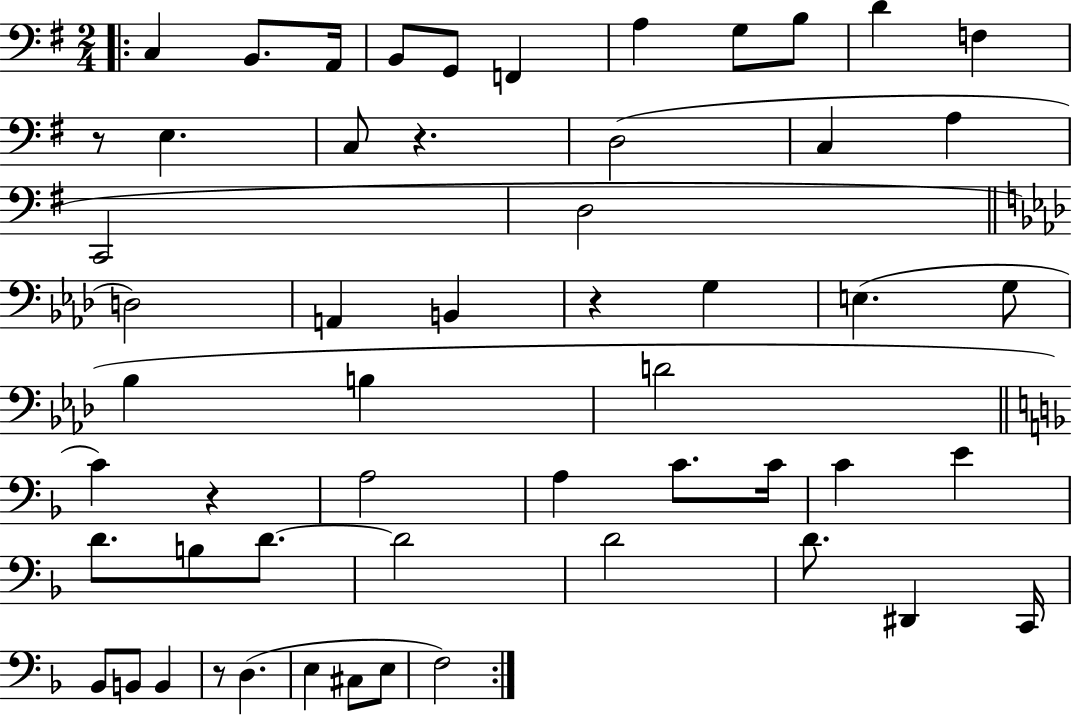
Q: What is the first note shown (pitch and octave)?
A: C3